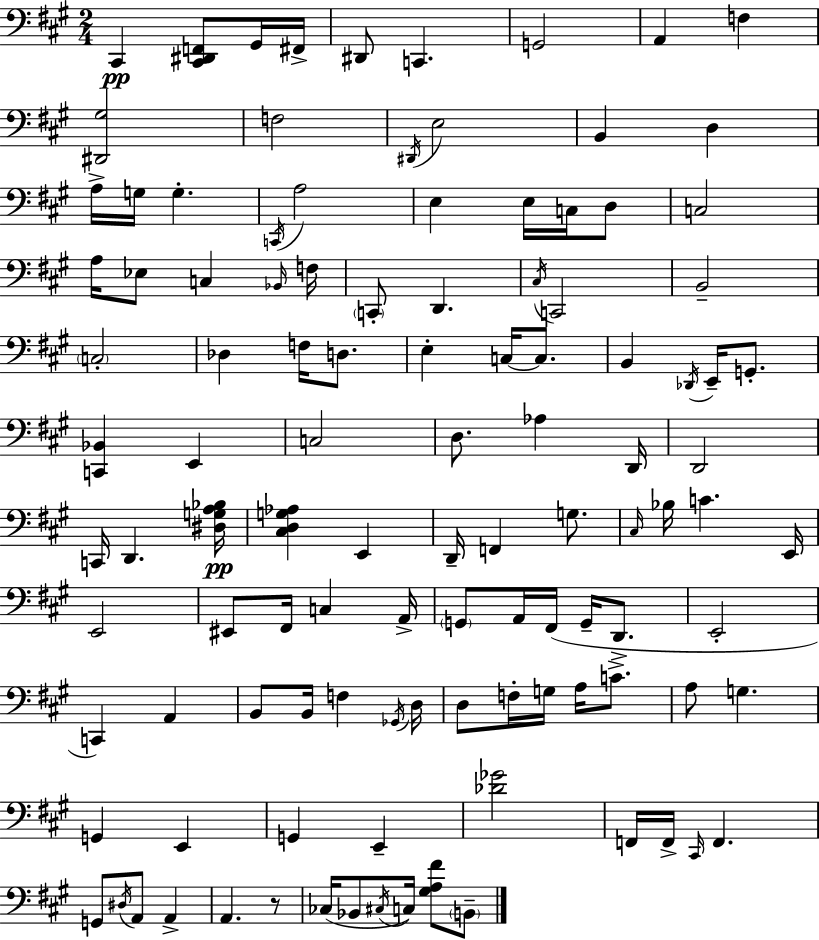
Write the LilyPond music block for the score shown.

{
  \clef bass
  \numericTimeSignature
  \time 2/4
  \key a \major
  cis,4\pp <cis, dis, f,>8 gis,16 fis,16-> | dis,8 c,4. | g,2 | a,4 f4 | \break <dis, gis>2 | f2 | \acciaccatura { dis,16 } e2 | b,4 d4 | \break a16-> g16 g4.-. | \acciaccatura { c,16 } a2 | e4 e16 c16 d8 | c2 | \break a16 ees8 c4 \grace { bes,16 } f16 | \parenthesize c,8-. d,4. | \acciaccatura { cis16 } c,2 | b,2-- | \break \parenthesize c2-. | des4 f16 d8. | e4-. c16~ c8. | b,4 \acciaccatura { des,16 } e,16-- g,8.-. | \break <c, bes,>4 e,4 | c2 | d8. aes4 d,16 | d,2 | \break c,16 d,4. <dis g a bes>16\pp | <cis d g aes>4 e,4 | d,16-- f,4 g8. | \grace { cis16 } bes16 c'4. e,16 | \break e,2 | eis,8 fis,16 c4 a,16-> | \parenthesize g,8 a,16 fis,16( g,16-- d,8.-> | e,2-. | \break c,4) a,4 | b,8 b,16 f4 \acciaccatura { ges,16 } d16 | d8 f16-. g16 a16 c'8.-> | a8 g4. | \break g,4 e,4 | g,4 e,4-- | <des' ges'>2 | f,16 f,16-> \grace { cis,16 } f,4. | \break g,8 \acciaccatura { dis16 } a,8 a,4-> | a,4. r8 | ces16( bes,8 \acciaccatura { cis16 } c16) <gis a fis'>8 \parenthesize b,8-- | \bar "|."
}